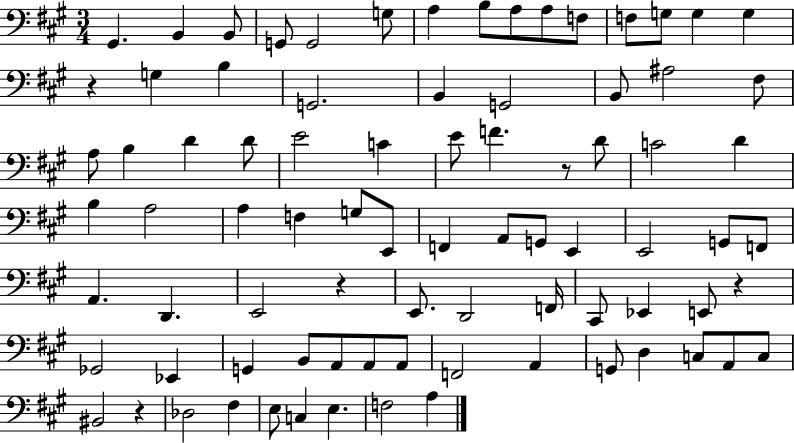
{
  \clef bass
  \numericTimeSignature
  \time 3/4
  \key a \major
  gis,4. b,4 b,8 | g,8 g,2 g8 | a4 b8 a8 a8 f8 | f8 g8 g4 g4 | \break r4 g4 b4 | g,2. | b,4 g,2 | b,8 ais2 fis8 | \break a8 b4 d'4 d'8 | e'2 c'4 | e'8 f'4. r8 d'8 | c'2 d'4 | \break b4 a2 | a4 f4 g8 e,8 | f,4 a,8 g,8 e,4 | e,2 g,8 f,8 | \break a,4. d,4. | e,2 r4 | e,8. d,2 f,16 | cis,8 ees,4 e,8 r4 | \break ges,2 ees,4 | g,4 b,8 a,8 a,8 a,8 | f,2 a,4 | g,8 d4 c8 a,8 c8 | \break bis,2 r4 | des2 fis4 | e8 c4 e4. | f2 a4 | \break \bar "|."
}